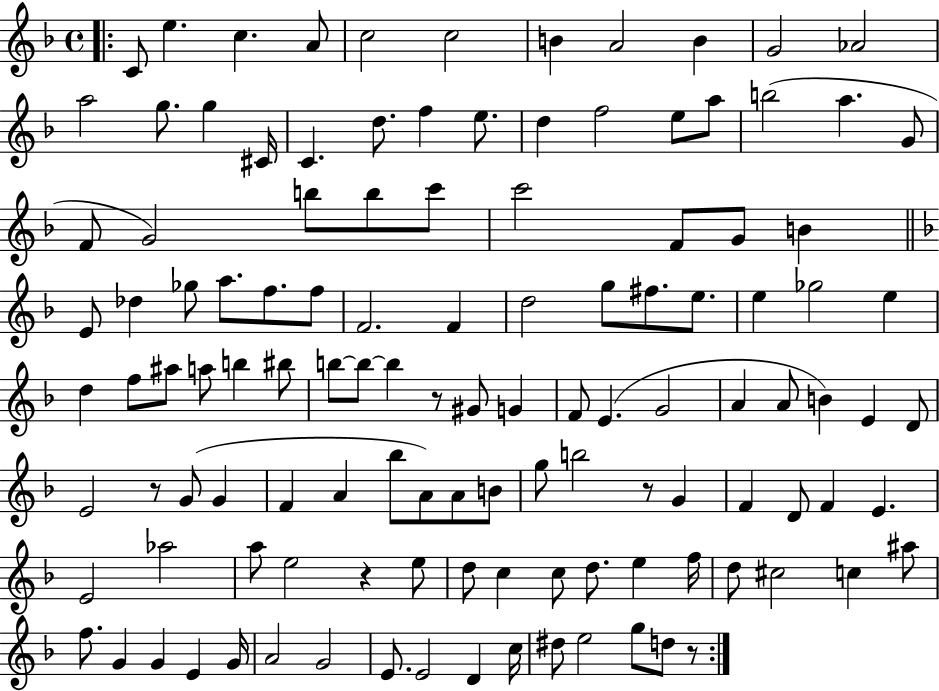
C4/e E5/q. C5/q. A4/e C5/h C5/h B4/q A4/h B4/q G4/h Ab4/h A5/h G5/e. G5/q C#4/s C4/q. D5/e. F5/q E5/e. D5/q F5/h E5/e A5/e B5/h A5/q. G4/e F4/e G4/h B5/e B5/e C6/e C6/h F4/e G4/e B4/q E4/e Db5/q Gb5/e A5/e. F5/e. F5/e F4/h. F4/q D5/h G5/e F#5/e. E5/e. E5/q Gb5/h E5/q D5/q F5/e A#5/e A5/e B5/q B#5/e B5/e B5/e B5/q R/e G#4/e G4/q F4/e E4/q. G4/h A4/q A4/e B4/q E4/q D4/e E4/h R/e G4/e G4/q F4/q A4/q Bb5/e A4/e A4/e B4/e G5/e B5/h R/e G4/q F4/q D4/e F4/q E4/q. E4/h Ab5/h A5/e E5/h R/q E5/e D5/e C5/q C5/e D5/e. E5/q F5/s D5/e C#5/h C5/q A#5/e F5/e. G4/q G4/q E4/q G4/s A4/h G4/h E4/e. E4/h D4/q C5/s D#5/e E5/h G5/e D5/e R/e